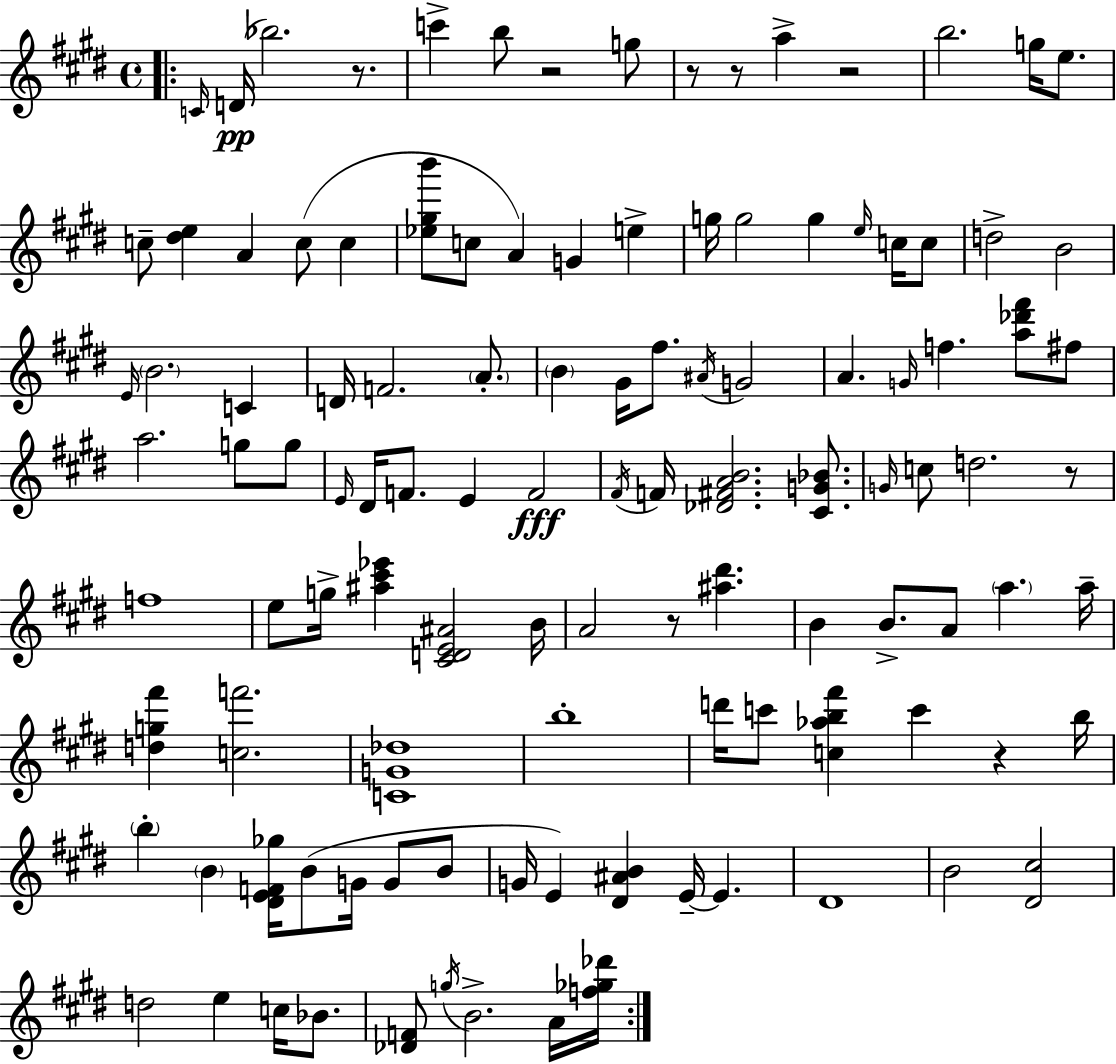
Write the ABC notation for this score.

X:1
T:
M:C
L:1/8
K:E
|: {=C/2} (!pp!=D/2 _b6) z3/2 | !accent!=c'2 b z4 =g | z z !accent!a2 z4 | b6 =g/2 e3/2 |
!tenuto!=c [de]2 A2 (=c =c2 | [_egb'] =c A2) =G2 !accent!=e2 | =g/2 =g4 =g2 {e/2} =c/2 =c | !accent!=d4 B4 |
{E/2} B6 =C2 | =D/2 =F6 .A3/2 | B2 G/2 f3/2 {/^A/2} =G4 | A3 {=G/2} =f3 [a_d'^f'] ^f |
a6 =g =g | {E/2} D/2 =F3/2 E2 !fff!=F4 | {/F/2} =F/2 [_D^FAB]6 [C=G_B]3/2 | {=G/2} =c =d6 z |
=f8 | e !accent!=g/2 [^ac'_e']2 [C=D=E^A]4 B/2 | A4 z [^ad']3 | B2 !accent!B3/2 A a3 !tenuto!a/2 |
[=d=gf']2 [=c=f']6 | [=C=G_d]8 | .b8 | =d'/2 =c' [=c_abf']2 =c'2 z2 b/2 |
.b2 B2 [DE=F_g]/2 (B =G/2 =G B | =G/2 E2) [D^AB]2 !tenuto!E/2- E3 | D8 | B4 [Dc]4 |
=d4 e2 =c/2 _B3/2 | [_D=F] {/=g/2} !accent!B6 A/2 [=f_g_d']/2 :|